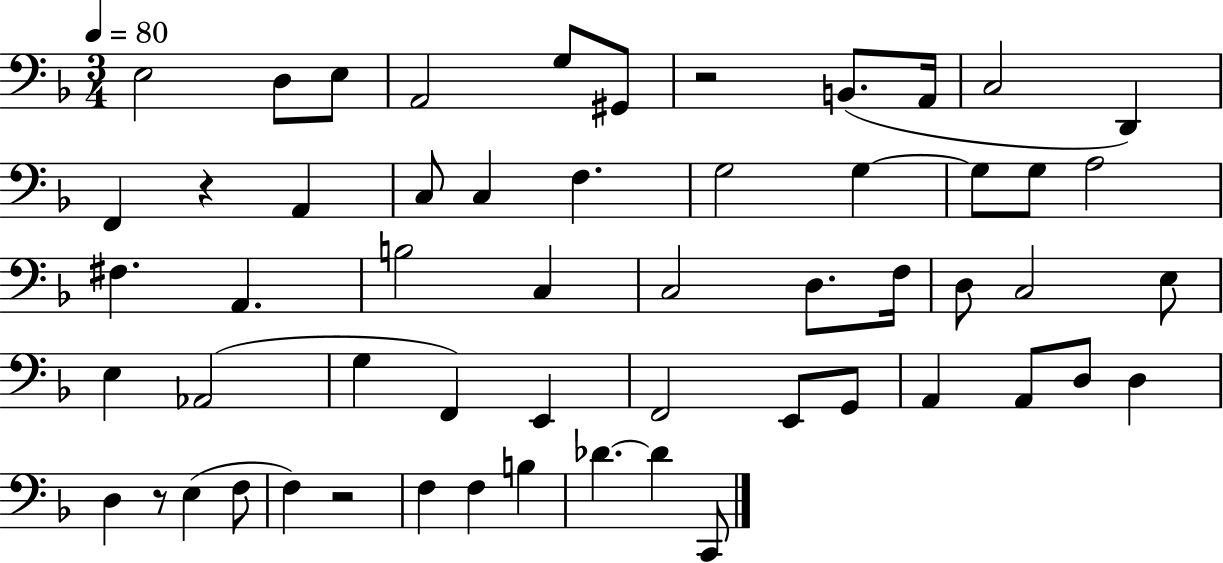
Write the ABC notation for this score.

X:1
T:
M:3/4
L:1/8
Q:1/4=80
K:F clef=bass
E,4 D, E, | A,,4 G, ^G,, | z4 (=B,,3/2 A,,/2 | C,4 D,,2) |
F,,2 z2 A,,2 | C, C,2 F,3 | G,4 G,2- | G, G, A,4 |
^F,3 A,,3 | =B,4 C,2 | C,4 D,3/2 F,/2 | D, C,4 E, |
E,2 (_A,,4 | G,2 F,,2) E,,2 | F,,4 E,, G,, | A,,2 A,, D, D,2 |
D,2 z (E,2 F, | F,2) z4 | F,2 F,2 =B,2 | _D3- _D2 C,, |]